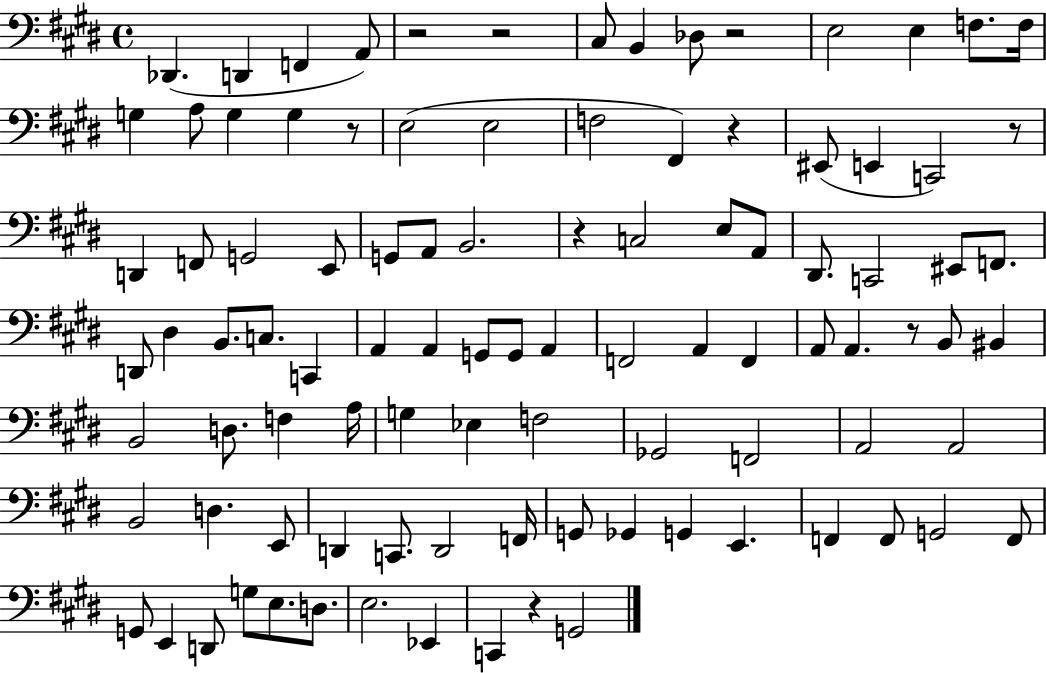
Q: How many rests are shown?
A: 9